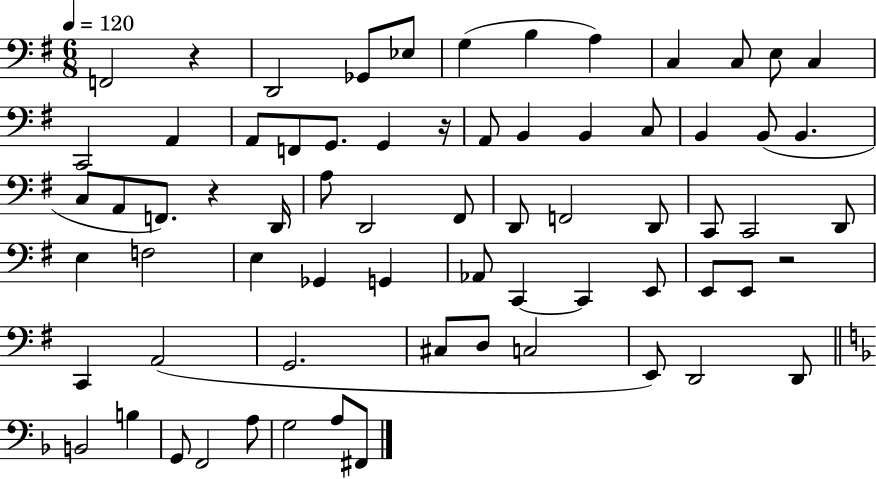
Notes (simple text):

F2/h R/q D2/h Gb2/e Eb3/e G3/q B3/q A3/q C3/q C3/e E3/e C3/q C2/h A2/q A2/e F2/e G2/e. G2/q R/s A2/e B2/q B2/q C3/e B2/q B2/e B2/q. C3/e A2/e F2/e. R/q D2/s A3/e D2/h F#2/e D2/e F2/h D2/e C2/e C2/h D2/e E3/q F3/h E3/q Gb2/q G2/q Ab2/e C2/q C2/q E2/e E2/e E2/e R/h C2/q A2/h G2/h. C#3/e D3/e C3/h E2/e D2/h D2/e B2/h B3/q G2/e F2/h A3/e G3/h A3/e F#2/e